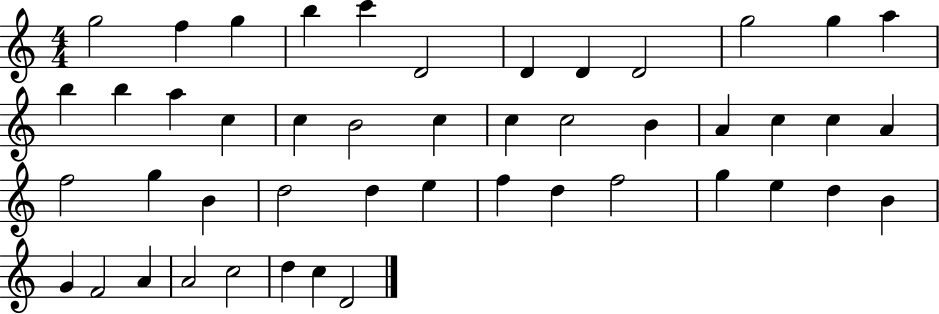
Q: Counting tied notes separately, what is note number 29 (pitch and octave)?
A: B4